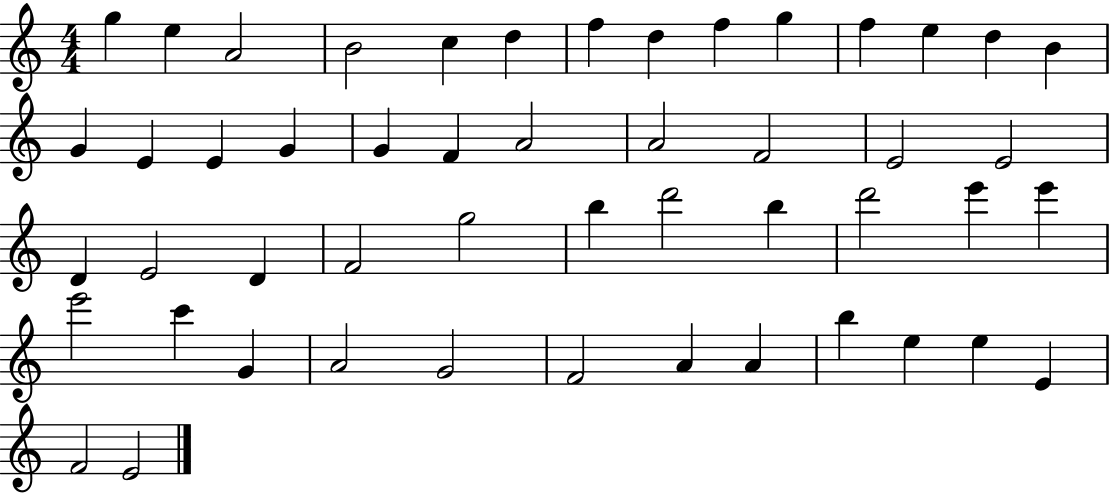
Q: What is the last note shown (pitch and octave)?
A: E4